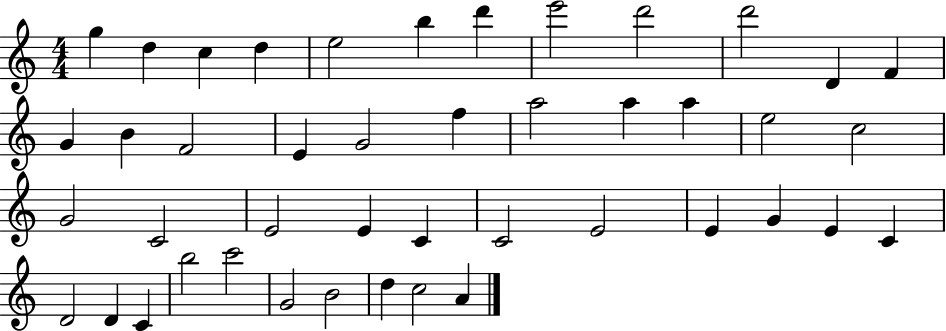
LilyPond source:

{
  \clef treble
  \numericTimeSignature
  \time 4/4
  \key c \major
  g''4 d''4 c''4 d''4 | e''2 b''4 d'''4 | e'''2 d'''2 | d'''2 d'4 f'4 | \break g'4 b'4 f'2 | e'4 g'2 f''4 | a''2 a''4 a''4 | e''2 c''2 | \break g'2 c'2 | e'2 e'4 c'4 | c'2 e'2 | e'4 g'4 e'4 c'4 | \break d'2 d'4 c'4 | b''2 c'''2 | g'2 b'2 | d''4 c''2 a'4 | \break \bar "|."
}